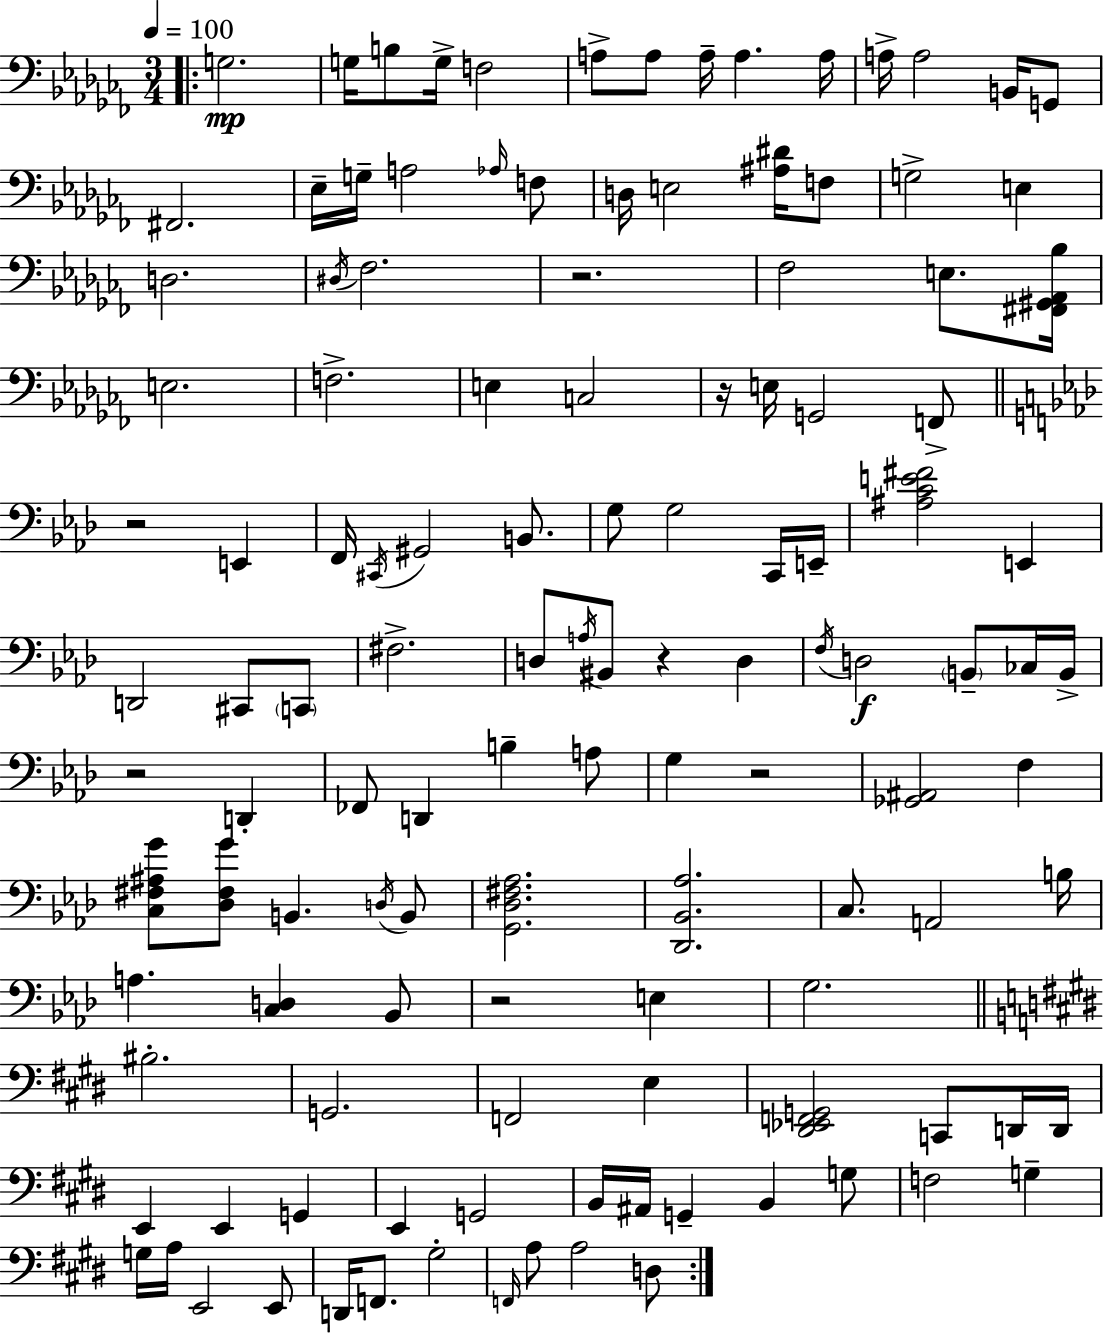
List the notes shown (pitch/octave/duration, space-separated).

G3/h. G3/s B3/e G3/s F3/h A3/e A3/e A3/s A3/q. A3/s A3/s A3/h B2/s G2/e F#2/h. Eb3/s G3/s A3/h {Ab3/s} F3/e D3/s E3/h [A#3,D#4]/s F3/e G3/h E3/q D3/h. {D#3/s} Fb3/h. R/h. Fb3/h E3/e. [F#2,G#2,Ab2,Bb3]/s E3/h. F3/h. E3/q C3/h R/s E3/s G2/h F2/e R/h E2/q F2/s {C#2/s} G#2/h B2/e. G3/e G3/h C2/s E2/s [A#3,C4,E4,F#4]/h E2/q D2/h C#2/e C2/e F#3/h. D3/e {A3/s} B#2/e R/q D3/q {F3/s} D3/h B2/e Cb3/s B2/s R/h D2/q Fb2/e D2/q B3/q A3/e G3/q R/h [Gb2,A#2]/h F3/q [C3,F#3,A#3,G4]/e [Db3,F#3,G4]/e B2/q. {D3/s} B2/e [G2,Db3,F#3,Ab3]/h. [Db2,Bb2,Ab3]/h. C3/e. A2/h B3/s A3/q. [C3,D3]/q Bb2/e R/h E3/q G3/h. B#3/h. G2/h. F2/h E3/q [D#2,Eb2,F2,G2]/h C2/e D2/s D2/s E2/q E2/q G2/q E2/q G2/h B2/s A#2/s G2/q B2/q G3/e F3/h G3/q G3/s A3/s E2/h E2/e D2/s F2/e. G#3/h {F2/s} A3/e A3/h D3/e